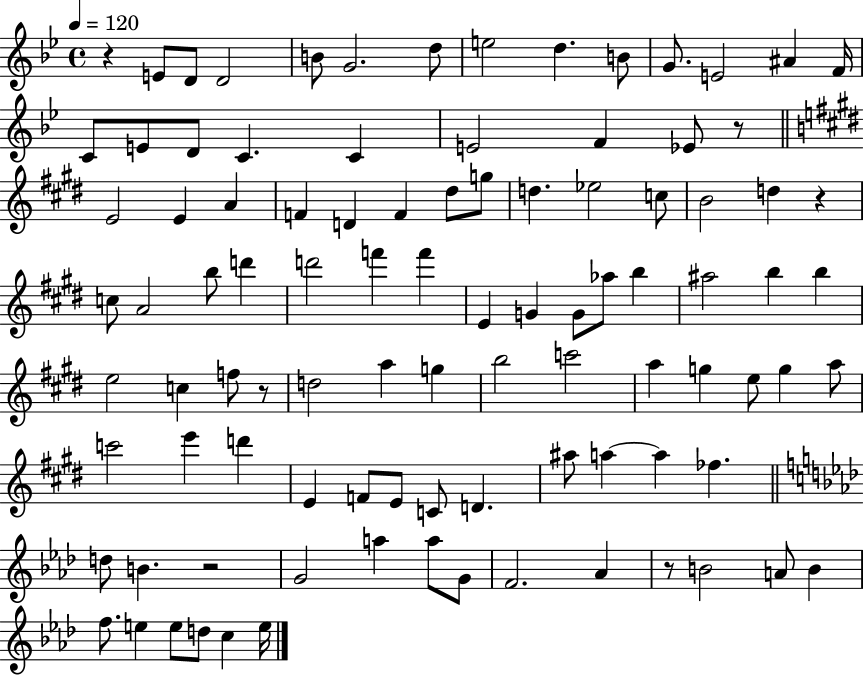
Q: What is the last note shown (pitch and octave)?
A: E5